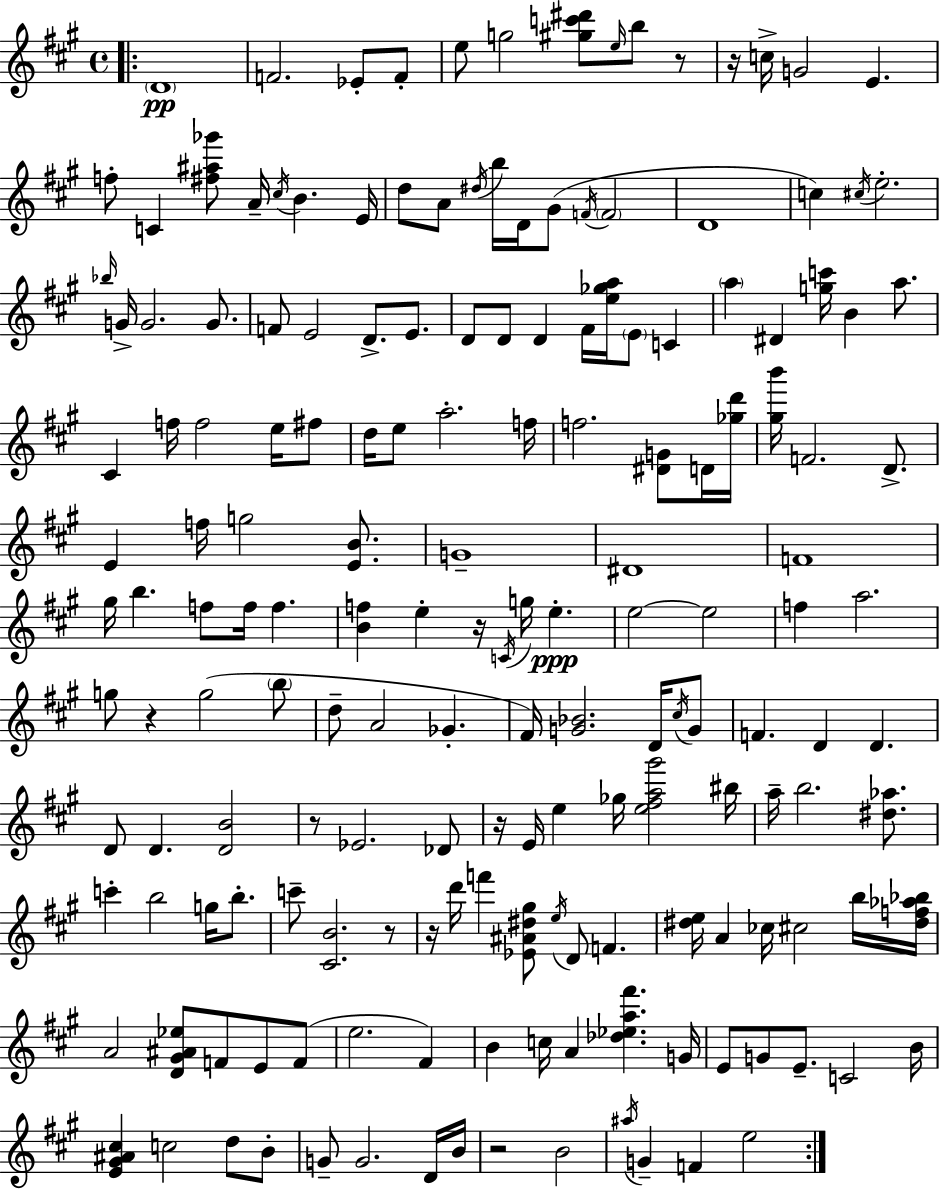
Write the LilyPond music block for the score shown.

{
  \clef treble
  \time 4/4
  \defaultTimeSignature
  \key a \major
  \repeat volta 2 { \bar ".|:" \parenthesize d'1\pp | f'2. ees'8-. f'8-. | e''8 g''2 <gis'' c''' dis'''>8 \grace { e''16 } b''8 r8 | r16 c''16-> g'2 e'4. | \break f''8-. c'4 <fis'' ais'' ges'''>8 a'16-- \acciaccatura { cis''16 } b'4. e'16 | d''8 a'8 \acciaccatura { dis''16 } b''16 d'16 gis'8( \acciaccatura { f'16 } \parenthesize f'2 | d'1 | c''4) \acciaccatura { cis''16 } e''2.-. | \break \grace { bes''16 } g'16-> g'2. g'8. | f'8 e'2 d'8.-> e'8. | d'8 d'8 d'4 fis'16 <e'' ges'' a''>16 \parenthesize e'8 c'4 | \parenthesize a''4 dis'4 <g'' c'''>16 b'4 a''8. | \break cis'4 f''16 f''2 e''16 fis''8 | d''16 e''8 a''2.-. f''16 | f''2. <dis' g'>8 d'16 <ges'' d'''>16 | <gis'' b'''>16 f'2. d'8.-> | \break e'4 f''16 g''2 <e' b'>8. | g'1-- | dis'1 | f'1 | \break gis''16 b''4. f''8 f''16 f''4. | <b' f''>4 e''4-. r16 \acciaccatura { c'16 } g''16 e''4.-.\ppp | e''2~ e''2 | f''4 a''2. | \break g''8 r4 g''2( \parenthesize b''8 | d''8-- a'2 ges'4.-. | fis'16) <g' bes'>2. d'16 \acciaccatura { cis''16 } g'8 | f'4. d'4 d'4. | \break d'8 d'4. <d' b'>2 | r8 ees'2. des'8 | r16 e'16 e''4 ges''16 <e'' fis'' a'' gis'''>2 bis''16 | a''16-- b''2. <dis'' aes''>8. | \break c'''4-. b''2 g''16 b''8.-. | c'''8-- <cis' b'>2. r8 | r16 d'''16 f'''4 <ees' ais' dis'' gis''>8 \acciaccatura { e''16 } d'8 f'4. | <dis'' e''>16 a'4 ces''16 cis''2 b''16 <dis'' f'' aes'' bes''>16 | \break a'2 <d' gis' ais' ees''>8 f'8 e'8 f'8( | e''2. fis'4) | b'4 c''16 a'4 <des'' ees'' a'' fis'''>4. g'16 | e'8 g'8 e'8.-- c'2 b'16 | \break <e' gis' ais' cis''>4 c''2 d''8 b'8-. | g'8-- g'2. d'16 b'16 | r2 b'2 | \acciaccatura { ais''16 } g'4-- f'4 e''2 | \break }
}